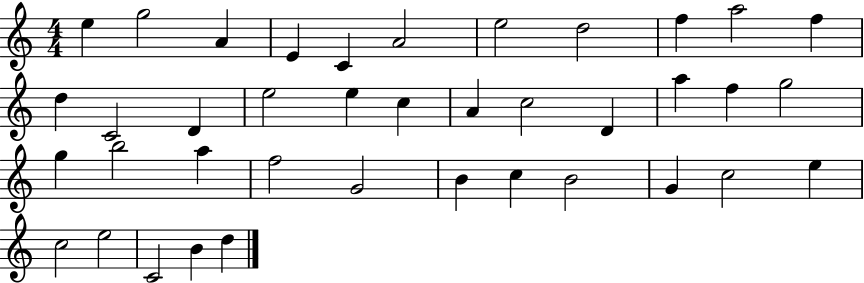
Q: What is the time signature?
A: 4/4